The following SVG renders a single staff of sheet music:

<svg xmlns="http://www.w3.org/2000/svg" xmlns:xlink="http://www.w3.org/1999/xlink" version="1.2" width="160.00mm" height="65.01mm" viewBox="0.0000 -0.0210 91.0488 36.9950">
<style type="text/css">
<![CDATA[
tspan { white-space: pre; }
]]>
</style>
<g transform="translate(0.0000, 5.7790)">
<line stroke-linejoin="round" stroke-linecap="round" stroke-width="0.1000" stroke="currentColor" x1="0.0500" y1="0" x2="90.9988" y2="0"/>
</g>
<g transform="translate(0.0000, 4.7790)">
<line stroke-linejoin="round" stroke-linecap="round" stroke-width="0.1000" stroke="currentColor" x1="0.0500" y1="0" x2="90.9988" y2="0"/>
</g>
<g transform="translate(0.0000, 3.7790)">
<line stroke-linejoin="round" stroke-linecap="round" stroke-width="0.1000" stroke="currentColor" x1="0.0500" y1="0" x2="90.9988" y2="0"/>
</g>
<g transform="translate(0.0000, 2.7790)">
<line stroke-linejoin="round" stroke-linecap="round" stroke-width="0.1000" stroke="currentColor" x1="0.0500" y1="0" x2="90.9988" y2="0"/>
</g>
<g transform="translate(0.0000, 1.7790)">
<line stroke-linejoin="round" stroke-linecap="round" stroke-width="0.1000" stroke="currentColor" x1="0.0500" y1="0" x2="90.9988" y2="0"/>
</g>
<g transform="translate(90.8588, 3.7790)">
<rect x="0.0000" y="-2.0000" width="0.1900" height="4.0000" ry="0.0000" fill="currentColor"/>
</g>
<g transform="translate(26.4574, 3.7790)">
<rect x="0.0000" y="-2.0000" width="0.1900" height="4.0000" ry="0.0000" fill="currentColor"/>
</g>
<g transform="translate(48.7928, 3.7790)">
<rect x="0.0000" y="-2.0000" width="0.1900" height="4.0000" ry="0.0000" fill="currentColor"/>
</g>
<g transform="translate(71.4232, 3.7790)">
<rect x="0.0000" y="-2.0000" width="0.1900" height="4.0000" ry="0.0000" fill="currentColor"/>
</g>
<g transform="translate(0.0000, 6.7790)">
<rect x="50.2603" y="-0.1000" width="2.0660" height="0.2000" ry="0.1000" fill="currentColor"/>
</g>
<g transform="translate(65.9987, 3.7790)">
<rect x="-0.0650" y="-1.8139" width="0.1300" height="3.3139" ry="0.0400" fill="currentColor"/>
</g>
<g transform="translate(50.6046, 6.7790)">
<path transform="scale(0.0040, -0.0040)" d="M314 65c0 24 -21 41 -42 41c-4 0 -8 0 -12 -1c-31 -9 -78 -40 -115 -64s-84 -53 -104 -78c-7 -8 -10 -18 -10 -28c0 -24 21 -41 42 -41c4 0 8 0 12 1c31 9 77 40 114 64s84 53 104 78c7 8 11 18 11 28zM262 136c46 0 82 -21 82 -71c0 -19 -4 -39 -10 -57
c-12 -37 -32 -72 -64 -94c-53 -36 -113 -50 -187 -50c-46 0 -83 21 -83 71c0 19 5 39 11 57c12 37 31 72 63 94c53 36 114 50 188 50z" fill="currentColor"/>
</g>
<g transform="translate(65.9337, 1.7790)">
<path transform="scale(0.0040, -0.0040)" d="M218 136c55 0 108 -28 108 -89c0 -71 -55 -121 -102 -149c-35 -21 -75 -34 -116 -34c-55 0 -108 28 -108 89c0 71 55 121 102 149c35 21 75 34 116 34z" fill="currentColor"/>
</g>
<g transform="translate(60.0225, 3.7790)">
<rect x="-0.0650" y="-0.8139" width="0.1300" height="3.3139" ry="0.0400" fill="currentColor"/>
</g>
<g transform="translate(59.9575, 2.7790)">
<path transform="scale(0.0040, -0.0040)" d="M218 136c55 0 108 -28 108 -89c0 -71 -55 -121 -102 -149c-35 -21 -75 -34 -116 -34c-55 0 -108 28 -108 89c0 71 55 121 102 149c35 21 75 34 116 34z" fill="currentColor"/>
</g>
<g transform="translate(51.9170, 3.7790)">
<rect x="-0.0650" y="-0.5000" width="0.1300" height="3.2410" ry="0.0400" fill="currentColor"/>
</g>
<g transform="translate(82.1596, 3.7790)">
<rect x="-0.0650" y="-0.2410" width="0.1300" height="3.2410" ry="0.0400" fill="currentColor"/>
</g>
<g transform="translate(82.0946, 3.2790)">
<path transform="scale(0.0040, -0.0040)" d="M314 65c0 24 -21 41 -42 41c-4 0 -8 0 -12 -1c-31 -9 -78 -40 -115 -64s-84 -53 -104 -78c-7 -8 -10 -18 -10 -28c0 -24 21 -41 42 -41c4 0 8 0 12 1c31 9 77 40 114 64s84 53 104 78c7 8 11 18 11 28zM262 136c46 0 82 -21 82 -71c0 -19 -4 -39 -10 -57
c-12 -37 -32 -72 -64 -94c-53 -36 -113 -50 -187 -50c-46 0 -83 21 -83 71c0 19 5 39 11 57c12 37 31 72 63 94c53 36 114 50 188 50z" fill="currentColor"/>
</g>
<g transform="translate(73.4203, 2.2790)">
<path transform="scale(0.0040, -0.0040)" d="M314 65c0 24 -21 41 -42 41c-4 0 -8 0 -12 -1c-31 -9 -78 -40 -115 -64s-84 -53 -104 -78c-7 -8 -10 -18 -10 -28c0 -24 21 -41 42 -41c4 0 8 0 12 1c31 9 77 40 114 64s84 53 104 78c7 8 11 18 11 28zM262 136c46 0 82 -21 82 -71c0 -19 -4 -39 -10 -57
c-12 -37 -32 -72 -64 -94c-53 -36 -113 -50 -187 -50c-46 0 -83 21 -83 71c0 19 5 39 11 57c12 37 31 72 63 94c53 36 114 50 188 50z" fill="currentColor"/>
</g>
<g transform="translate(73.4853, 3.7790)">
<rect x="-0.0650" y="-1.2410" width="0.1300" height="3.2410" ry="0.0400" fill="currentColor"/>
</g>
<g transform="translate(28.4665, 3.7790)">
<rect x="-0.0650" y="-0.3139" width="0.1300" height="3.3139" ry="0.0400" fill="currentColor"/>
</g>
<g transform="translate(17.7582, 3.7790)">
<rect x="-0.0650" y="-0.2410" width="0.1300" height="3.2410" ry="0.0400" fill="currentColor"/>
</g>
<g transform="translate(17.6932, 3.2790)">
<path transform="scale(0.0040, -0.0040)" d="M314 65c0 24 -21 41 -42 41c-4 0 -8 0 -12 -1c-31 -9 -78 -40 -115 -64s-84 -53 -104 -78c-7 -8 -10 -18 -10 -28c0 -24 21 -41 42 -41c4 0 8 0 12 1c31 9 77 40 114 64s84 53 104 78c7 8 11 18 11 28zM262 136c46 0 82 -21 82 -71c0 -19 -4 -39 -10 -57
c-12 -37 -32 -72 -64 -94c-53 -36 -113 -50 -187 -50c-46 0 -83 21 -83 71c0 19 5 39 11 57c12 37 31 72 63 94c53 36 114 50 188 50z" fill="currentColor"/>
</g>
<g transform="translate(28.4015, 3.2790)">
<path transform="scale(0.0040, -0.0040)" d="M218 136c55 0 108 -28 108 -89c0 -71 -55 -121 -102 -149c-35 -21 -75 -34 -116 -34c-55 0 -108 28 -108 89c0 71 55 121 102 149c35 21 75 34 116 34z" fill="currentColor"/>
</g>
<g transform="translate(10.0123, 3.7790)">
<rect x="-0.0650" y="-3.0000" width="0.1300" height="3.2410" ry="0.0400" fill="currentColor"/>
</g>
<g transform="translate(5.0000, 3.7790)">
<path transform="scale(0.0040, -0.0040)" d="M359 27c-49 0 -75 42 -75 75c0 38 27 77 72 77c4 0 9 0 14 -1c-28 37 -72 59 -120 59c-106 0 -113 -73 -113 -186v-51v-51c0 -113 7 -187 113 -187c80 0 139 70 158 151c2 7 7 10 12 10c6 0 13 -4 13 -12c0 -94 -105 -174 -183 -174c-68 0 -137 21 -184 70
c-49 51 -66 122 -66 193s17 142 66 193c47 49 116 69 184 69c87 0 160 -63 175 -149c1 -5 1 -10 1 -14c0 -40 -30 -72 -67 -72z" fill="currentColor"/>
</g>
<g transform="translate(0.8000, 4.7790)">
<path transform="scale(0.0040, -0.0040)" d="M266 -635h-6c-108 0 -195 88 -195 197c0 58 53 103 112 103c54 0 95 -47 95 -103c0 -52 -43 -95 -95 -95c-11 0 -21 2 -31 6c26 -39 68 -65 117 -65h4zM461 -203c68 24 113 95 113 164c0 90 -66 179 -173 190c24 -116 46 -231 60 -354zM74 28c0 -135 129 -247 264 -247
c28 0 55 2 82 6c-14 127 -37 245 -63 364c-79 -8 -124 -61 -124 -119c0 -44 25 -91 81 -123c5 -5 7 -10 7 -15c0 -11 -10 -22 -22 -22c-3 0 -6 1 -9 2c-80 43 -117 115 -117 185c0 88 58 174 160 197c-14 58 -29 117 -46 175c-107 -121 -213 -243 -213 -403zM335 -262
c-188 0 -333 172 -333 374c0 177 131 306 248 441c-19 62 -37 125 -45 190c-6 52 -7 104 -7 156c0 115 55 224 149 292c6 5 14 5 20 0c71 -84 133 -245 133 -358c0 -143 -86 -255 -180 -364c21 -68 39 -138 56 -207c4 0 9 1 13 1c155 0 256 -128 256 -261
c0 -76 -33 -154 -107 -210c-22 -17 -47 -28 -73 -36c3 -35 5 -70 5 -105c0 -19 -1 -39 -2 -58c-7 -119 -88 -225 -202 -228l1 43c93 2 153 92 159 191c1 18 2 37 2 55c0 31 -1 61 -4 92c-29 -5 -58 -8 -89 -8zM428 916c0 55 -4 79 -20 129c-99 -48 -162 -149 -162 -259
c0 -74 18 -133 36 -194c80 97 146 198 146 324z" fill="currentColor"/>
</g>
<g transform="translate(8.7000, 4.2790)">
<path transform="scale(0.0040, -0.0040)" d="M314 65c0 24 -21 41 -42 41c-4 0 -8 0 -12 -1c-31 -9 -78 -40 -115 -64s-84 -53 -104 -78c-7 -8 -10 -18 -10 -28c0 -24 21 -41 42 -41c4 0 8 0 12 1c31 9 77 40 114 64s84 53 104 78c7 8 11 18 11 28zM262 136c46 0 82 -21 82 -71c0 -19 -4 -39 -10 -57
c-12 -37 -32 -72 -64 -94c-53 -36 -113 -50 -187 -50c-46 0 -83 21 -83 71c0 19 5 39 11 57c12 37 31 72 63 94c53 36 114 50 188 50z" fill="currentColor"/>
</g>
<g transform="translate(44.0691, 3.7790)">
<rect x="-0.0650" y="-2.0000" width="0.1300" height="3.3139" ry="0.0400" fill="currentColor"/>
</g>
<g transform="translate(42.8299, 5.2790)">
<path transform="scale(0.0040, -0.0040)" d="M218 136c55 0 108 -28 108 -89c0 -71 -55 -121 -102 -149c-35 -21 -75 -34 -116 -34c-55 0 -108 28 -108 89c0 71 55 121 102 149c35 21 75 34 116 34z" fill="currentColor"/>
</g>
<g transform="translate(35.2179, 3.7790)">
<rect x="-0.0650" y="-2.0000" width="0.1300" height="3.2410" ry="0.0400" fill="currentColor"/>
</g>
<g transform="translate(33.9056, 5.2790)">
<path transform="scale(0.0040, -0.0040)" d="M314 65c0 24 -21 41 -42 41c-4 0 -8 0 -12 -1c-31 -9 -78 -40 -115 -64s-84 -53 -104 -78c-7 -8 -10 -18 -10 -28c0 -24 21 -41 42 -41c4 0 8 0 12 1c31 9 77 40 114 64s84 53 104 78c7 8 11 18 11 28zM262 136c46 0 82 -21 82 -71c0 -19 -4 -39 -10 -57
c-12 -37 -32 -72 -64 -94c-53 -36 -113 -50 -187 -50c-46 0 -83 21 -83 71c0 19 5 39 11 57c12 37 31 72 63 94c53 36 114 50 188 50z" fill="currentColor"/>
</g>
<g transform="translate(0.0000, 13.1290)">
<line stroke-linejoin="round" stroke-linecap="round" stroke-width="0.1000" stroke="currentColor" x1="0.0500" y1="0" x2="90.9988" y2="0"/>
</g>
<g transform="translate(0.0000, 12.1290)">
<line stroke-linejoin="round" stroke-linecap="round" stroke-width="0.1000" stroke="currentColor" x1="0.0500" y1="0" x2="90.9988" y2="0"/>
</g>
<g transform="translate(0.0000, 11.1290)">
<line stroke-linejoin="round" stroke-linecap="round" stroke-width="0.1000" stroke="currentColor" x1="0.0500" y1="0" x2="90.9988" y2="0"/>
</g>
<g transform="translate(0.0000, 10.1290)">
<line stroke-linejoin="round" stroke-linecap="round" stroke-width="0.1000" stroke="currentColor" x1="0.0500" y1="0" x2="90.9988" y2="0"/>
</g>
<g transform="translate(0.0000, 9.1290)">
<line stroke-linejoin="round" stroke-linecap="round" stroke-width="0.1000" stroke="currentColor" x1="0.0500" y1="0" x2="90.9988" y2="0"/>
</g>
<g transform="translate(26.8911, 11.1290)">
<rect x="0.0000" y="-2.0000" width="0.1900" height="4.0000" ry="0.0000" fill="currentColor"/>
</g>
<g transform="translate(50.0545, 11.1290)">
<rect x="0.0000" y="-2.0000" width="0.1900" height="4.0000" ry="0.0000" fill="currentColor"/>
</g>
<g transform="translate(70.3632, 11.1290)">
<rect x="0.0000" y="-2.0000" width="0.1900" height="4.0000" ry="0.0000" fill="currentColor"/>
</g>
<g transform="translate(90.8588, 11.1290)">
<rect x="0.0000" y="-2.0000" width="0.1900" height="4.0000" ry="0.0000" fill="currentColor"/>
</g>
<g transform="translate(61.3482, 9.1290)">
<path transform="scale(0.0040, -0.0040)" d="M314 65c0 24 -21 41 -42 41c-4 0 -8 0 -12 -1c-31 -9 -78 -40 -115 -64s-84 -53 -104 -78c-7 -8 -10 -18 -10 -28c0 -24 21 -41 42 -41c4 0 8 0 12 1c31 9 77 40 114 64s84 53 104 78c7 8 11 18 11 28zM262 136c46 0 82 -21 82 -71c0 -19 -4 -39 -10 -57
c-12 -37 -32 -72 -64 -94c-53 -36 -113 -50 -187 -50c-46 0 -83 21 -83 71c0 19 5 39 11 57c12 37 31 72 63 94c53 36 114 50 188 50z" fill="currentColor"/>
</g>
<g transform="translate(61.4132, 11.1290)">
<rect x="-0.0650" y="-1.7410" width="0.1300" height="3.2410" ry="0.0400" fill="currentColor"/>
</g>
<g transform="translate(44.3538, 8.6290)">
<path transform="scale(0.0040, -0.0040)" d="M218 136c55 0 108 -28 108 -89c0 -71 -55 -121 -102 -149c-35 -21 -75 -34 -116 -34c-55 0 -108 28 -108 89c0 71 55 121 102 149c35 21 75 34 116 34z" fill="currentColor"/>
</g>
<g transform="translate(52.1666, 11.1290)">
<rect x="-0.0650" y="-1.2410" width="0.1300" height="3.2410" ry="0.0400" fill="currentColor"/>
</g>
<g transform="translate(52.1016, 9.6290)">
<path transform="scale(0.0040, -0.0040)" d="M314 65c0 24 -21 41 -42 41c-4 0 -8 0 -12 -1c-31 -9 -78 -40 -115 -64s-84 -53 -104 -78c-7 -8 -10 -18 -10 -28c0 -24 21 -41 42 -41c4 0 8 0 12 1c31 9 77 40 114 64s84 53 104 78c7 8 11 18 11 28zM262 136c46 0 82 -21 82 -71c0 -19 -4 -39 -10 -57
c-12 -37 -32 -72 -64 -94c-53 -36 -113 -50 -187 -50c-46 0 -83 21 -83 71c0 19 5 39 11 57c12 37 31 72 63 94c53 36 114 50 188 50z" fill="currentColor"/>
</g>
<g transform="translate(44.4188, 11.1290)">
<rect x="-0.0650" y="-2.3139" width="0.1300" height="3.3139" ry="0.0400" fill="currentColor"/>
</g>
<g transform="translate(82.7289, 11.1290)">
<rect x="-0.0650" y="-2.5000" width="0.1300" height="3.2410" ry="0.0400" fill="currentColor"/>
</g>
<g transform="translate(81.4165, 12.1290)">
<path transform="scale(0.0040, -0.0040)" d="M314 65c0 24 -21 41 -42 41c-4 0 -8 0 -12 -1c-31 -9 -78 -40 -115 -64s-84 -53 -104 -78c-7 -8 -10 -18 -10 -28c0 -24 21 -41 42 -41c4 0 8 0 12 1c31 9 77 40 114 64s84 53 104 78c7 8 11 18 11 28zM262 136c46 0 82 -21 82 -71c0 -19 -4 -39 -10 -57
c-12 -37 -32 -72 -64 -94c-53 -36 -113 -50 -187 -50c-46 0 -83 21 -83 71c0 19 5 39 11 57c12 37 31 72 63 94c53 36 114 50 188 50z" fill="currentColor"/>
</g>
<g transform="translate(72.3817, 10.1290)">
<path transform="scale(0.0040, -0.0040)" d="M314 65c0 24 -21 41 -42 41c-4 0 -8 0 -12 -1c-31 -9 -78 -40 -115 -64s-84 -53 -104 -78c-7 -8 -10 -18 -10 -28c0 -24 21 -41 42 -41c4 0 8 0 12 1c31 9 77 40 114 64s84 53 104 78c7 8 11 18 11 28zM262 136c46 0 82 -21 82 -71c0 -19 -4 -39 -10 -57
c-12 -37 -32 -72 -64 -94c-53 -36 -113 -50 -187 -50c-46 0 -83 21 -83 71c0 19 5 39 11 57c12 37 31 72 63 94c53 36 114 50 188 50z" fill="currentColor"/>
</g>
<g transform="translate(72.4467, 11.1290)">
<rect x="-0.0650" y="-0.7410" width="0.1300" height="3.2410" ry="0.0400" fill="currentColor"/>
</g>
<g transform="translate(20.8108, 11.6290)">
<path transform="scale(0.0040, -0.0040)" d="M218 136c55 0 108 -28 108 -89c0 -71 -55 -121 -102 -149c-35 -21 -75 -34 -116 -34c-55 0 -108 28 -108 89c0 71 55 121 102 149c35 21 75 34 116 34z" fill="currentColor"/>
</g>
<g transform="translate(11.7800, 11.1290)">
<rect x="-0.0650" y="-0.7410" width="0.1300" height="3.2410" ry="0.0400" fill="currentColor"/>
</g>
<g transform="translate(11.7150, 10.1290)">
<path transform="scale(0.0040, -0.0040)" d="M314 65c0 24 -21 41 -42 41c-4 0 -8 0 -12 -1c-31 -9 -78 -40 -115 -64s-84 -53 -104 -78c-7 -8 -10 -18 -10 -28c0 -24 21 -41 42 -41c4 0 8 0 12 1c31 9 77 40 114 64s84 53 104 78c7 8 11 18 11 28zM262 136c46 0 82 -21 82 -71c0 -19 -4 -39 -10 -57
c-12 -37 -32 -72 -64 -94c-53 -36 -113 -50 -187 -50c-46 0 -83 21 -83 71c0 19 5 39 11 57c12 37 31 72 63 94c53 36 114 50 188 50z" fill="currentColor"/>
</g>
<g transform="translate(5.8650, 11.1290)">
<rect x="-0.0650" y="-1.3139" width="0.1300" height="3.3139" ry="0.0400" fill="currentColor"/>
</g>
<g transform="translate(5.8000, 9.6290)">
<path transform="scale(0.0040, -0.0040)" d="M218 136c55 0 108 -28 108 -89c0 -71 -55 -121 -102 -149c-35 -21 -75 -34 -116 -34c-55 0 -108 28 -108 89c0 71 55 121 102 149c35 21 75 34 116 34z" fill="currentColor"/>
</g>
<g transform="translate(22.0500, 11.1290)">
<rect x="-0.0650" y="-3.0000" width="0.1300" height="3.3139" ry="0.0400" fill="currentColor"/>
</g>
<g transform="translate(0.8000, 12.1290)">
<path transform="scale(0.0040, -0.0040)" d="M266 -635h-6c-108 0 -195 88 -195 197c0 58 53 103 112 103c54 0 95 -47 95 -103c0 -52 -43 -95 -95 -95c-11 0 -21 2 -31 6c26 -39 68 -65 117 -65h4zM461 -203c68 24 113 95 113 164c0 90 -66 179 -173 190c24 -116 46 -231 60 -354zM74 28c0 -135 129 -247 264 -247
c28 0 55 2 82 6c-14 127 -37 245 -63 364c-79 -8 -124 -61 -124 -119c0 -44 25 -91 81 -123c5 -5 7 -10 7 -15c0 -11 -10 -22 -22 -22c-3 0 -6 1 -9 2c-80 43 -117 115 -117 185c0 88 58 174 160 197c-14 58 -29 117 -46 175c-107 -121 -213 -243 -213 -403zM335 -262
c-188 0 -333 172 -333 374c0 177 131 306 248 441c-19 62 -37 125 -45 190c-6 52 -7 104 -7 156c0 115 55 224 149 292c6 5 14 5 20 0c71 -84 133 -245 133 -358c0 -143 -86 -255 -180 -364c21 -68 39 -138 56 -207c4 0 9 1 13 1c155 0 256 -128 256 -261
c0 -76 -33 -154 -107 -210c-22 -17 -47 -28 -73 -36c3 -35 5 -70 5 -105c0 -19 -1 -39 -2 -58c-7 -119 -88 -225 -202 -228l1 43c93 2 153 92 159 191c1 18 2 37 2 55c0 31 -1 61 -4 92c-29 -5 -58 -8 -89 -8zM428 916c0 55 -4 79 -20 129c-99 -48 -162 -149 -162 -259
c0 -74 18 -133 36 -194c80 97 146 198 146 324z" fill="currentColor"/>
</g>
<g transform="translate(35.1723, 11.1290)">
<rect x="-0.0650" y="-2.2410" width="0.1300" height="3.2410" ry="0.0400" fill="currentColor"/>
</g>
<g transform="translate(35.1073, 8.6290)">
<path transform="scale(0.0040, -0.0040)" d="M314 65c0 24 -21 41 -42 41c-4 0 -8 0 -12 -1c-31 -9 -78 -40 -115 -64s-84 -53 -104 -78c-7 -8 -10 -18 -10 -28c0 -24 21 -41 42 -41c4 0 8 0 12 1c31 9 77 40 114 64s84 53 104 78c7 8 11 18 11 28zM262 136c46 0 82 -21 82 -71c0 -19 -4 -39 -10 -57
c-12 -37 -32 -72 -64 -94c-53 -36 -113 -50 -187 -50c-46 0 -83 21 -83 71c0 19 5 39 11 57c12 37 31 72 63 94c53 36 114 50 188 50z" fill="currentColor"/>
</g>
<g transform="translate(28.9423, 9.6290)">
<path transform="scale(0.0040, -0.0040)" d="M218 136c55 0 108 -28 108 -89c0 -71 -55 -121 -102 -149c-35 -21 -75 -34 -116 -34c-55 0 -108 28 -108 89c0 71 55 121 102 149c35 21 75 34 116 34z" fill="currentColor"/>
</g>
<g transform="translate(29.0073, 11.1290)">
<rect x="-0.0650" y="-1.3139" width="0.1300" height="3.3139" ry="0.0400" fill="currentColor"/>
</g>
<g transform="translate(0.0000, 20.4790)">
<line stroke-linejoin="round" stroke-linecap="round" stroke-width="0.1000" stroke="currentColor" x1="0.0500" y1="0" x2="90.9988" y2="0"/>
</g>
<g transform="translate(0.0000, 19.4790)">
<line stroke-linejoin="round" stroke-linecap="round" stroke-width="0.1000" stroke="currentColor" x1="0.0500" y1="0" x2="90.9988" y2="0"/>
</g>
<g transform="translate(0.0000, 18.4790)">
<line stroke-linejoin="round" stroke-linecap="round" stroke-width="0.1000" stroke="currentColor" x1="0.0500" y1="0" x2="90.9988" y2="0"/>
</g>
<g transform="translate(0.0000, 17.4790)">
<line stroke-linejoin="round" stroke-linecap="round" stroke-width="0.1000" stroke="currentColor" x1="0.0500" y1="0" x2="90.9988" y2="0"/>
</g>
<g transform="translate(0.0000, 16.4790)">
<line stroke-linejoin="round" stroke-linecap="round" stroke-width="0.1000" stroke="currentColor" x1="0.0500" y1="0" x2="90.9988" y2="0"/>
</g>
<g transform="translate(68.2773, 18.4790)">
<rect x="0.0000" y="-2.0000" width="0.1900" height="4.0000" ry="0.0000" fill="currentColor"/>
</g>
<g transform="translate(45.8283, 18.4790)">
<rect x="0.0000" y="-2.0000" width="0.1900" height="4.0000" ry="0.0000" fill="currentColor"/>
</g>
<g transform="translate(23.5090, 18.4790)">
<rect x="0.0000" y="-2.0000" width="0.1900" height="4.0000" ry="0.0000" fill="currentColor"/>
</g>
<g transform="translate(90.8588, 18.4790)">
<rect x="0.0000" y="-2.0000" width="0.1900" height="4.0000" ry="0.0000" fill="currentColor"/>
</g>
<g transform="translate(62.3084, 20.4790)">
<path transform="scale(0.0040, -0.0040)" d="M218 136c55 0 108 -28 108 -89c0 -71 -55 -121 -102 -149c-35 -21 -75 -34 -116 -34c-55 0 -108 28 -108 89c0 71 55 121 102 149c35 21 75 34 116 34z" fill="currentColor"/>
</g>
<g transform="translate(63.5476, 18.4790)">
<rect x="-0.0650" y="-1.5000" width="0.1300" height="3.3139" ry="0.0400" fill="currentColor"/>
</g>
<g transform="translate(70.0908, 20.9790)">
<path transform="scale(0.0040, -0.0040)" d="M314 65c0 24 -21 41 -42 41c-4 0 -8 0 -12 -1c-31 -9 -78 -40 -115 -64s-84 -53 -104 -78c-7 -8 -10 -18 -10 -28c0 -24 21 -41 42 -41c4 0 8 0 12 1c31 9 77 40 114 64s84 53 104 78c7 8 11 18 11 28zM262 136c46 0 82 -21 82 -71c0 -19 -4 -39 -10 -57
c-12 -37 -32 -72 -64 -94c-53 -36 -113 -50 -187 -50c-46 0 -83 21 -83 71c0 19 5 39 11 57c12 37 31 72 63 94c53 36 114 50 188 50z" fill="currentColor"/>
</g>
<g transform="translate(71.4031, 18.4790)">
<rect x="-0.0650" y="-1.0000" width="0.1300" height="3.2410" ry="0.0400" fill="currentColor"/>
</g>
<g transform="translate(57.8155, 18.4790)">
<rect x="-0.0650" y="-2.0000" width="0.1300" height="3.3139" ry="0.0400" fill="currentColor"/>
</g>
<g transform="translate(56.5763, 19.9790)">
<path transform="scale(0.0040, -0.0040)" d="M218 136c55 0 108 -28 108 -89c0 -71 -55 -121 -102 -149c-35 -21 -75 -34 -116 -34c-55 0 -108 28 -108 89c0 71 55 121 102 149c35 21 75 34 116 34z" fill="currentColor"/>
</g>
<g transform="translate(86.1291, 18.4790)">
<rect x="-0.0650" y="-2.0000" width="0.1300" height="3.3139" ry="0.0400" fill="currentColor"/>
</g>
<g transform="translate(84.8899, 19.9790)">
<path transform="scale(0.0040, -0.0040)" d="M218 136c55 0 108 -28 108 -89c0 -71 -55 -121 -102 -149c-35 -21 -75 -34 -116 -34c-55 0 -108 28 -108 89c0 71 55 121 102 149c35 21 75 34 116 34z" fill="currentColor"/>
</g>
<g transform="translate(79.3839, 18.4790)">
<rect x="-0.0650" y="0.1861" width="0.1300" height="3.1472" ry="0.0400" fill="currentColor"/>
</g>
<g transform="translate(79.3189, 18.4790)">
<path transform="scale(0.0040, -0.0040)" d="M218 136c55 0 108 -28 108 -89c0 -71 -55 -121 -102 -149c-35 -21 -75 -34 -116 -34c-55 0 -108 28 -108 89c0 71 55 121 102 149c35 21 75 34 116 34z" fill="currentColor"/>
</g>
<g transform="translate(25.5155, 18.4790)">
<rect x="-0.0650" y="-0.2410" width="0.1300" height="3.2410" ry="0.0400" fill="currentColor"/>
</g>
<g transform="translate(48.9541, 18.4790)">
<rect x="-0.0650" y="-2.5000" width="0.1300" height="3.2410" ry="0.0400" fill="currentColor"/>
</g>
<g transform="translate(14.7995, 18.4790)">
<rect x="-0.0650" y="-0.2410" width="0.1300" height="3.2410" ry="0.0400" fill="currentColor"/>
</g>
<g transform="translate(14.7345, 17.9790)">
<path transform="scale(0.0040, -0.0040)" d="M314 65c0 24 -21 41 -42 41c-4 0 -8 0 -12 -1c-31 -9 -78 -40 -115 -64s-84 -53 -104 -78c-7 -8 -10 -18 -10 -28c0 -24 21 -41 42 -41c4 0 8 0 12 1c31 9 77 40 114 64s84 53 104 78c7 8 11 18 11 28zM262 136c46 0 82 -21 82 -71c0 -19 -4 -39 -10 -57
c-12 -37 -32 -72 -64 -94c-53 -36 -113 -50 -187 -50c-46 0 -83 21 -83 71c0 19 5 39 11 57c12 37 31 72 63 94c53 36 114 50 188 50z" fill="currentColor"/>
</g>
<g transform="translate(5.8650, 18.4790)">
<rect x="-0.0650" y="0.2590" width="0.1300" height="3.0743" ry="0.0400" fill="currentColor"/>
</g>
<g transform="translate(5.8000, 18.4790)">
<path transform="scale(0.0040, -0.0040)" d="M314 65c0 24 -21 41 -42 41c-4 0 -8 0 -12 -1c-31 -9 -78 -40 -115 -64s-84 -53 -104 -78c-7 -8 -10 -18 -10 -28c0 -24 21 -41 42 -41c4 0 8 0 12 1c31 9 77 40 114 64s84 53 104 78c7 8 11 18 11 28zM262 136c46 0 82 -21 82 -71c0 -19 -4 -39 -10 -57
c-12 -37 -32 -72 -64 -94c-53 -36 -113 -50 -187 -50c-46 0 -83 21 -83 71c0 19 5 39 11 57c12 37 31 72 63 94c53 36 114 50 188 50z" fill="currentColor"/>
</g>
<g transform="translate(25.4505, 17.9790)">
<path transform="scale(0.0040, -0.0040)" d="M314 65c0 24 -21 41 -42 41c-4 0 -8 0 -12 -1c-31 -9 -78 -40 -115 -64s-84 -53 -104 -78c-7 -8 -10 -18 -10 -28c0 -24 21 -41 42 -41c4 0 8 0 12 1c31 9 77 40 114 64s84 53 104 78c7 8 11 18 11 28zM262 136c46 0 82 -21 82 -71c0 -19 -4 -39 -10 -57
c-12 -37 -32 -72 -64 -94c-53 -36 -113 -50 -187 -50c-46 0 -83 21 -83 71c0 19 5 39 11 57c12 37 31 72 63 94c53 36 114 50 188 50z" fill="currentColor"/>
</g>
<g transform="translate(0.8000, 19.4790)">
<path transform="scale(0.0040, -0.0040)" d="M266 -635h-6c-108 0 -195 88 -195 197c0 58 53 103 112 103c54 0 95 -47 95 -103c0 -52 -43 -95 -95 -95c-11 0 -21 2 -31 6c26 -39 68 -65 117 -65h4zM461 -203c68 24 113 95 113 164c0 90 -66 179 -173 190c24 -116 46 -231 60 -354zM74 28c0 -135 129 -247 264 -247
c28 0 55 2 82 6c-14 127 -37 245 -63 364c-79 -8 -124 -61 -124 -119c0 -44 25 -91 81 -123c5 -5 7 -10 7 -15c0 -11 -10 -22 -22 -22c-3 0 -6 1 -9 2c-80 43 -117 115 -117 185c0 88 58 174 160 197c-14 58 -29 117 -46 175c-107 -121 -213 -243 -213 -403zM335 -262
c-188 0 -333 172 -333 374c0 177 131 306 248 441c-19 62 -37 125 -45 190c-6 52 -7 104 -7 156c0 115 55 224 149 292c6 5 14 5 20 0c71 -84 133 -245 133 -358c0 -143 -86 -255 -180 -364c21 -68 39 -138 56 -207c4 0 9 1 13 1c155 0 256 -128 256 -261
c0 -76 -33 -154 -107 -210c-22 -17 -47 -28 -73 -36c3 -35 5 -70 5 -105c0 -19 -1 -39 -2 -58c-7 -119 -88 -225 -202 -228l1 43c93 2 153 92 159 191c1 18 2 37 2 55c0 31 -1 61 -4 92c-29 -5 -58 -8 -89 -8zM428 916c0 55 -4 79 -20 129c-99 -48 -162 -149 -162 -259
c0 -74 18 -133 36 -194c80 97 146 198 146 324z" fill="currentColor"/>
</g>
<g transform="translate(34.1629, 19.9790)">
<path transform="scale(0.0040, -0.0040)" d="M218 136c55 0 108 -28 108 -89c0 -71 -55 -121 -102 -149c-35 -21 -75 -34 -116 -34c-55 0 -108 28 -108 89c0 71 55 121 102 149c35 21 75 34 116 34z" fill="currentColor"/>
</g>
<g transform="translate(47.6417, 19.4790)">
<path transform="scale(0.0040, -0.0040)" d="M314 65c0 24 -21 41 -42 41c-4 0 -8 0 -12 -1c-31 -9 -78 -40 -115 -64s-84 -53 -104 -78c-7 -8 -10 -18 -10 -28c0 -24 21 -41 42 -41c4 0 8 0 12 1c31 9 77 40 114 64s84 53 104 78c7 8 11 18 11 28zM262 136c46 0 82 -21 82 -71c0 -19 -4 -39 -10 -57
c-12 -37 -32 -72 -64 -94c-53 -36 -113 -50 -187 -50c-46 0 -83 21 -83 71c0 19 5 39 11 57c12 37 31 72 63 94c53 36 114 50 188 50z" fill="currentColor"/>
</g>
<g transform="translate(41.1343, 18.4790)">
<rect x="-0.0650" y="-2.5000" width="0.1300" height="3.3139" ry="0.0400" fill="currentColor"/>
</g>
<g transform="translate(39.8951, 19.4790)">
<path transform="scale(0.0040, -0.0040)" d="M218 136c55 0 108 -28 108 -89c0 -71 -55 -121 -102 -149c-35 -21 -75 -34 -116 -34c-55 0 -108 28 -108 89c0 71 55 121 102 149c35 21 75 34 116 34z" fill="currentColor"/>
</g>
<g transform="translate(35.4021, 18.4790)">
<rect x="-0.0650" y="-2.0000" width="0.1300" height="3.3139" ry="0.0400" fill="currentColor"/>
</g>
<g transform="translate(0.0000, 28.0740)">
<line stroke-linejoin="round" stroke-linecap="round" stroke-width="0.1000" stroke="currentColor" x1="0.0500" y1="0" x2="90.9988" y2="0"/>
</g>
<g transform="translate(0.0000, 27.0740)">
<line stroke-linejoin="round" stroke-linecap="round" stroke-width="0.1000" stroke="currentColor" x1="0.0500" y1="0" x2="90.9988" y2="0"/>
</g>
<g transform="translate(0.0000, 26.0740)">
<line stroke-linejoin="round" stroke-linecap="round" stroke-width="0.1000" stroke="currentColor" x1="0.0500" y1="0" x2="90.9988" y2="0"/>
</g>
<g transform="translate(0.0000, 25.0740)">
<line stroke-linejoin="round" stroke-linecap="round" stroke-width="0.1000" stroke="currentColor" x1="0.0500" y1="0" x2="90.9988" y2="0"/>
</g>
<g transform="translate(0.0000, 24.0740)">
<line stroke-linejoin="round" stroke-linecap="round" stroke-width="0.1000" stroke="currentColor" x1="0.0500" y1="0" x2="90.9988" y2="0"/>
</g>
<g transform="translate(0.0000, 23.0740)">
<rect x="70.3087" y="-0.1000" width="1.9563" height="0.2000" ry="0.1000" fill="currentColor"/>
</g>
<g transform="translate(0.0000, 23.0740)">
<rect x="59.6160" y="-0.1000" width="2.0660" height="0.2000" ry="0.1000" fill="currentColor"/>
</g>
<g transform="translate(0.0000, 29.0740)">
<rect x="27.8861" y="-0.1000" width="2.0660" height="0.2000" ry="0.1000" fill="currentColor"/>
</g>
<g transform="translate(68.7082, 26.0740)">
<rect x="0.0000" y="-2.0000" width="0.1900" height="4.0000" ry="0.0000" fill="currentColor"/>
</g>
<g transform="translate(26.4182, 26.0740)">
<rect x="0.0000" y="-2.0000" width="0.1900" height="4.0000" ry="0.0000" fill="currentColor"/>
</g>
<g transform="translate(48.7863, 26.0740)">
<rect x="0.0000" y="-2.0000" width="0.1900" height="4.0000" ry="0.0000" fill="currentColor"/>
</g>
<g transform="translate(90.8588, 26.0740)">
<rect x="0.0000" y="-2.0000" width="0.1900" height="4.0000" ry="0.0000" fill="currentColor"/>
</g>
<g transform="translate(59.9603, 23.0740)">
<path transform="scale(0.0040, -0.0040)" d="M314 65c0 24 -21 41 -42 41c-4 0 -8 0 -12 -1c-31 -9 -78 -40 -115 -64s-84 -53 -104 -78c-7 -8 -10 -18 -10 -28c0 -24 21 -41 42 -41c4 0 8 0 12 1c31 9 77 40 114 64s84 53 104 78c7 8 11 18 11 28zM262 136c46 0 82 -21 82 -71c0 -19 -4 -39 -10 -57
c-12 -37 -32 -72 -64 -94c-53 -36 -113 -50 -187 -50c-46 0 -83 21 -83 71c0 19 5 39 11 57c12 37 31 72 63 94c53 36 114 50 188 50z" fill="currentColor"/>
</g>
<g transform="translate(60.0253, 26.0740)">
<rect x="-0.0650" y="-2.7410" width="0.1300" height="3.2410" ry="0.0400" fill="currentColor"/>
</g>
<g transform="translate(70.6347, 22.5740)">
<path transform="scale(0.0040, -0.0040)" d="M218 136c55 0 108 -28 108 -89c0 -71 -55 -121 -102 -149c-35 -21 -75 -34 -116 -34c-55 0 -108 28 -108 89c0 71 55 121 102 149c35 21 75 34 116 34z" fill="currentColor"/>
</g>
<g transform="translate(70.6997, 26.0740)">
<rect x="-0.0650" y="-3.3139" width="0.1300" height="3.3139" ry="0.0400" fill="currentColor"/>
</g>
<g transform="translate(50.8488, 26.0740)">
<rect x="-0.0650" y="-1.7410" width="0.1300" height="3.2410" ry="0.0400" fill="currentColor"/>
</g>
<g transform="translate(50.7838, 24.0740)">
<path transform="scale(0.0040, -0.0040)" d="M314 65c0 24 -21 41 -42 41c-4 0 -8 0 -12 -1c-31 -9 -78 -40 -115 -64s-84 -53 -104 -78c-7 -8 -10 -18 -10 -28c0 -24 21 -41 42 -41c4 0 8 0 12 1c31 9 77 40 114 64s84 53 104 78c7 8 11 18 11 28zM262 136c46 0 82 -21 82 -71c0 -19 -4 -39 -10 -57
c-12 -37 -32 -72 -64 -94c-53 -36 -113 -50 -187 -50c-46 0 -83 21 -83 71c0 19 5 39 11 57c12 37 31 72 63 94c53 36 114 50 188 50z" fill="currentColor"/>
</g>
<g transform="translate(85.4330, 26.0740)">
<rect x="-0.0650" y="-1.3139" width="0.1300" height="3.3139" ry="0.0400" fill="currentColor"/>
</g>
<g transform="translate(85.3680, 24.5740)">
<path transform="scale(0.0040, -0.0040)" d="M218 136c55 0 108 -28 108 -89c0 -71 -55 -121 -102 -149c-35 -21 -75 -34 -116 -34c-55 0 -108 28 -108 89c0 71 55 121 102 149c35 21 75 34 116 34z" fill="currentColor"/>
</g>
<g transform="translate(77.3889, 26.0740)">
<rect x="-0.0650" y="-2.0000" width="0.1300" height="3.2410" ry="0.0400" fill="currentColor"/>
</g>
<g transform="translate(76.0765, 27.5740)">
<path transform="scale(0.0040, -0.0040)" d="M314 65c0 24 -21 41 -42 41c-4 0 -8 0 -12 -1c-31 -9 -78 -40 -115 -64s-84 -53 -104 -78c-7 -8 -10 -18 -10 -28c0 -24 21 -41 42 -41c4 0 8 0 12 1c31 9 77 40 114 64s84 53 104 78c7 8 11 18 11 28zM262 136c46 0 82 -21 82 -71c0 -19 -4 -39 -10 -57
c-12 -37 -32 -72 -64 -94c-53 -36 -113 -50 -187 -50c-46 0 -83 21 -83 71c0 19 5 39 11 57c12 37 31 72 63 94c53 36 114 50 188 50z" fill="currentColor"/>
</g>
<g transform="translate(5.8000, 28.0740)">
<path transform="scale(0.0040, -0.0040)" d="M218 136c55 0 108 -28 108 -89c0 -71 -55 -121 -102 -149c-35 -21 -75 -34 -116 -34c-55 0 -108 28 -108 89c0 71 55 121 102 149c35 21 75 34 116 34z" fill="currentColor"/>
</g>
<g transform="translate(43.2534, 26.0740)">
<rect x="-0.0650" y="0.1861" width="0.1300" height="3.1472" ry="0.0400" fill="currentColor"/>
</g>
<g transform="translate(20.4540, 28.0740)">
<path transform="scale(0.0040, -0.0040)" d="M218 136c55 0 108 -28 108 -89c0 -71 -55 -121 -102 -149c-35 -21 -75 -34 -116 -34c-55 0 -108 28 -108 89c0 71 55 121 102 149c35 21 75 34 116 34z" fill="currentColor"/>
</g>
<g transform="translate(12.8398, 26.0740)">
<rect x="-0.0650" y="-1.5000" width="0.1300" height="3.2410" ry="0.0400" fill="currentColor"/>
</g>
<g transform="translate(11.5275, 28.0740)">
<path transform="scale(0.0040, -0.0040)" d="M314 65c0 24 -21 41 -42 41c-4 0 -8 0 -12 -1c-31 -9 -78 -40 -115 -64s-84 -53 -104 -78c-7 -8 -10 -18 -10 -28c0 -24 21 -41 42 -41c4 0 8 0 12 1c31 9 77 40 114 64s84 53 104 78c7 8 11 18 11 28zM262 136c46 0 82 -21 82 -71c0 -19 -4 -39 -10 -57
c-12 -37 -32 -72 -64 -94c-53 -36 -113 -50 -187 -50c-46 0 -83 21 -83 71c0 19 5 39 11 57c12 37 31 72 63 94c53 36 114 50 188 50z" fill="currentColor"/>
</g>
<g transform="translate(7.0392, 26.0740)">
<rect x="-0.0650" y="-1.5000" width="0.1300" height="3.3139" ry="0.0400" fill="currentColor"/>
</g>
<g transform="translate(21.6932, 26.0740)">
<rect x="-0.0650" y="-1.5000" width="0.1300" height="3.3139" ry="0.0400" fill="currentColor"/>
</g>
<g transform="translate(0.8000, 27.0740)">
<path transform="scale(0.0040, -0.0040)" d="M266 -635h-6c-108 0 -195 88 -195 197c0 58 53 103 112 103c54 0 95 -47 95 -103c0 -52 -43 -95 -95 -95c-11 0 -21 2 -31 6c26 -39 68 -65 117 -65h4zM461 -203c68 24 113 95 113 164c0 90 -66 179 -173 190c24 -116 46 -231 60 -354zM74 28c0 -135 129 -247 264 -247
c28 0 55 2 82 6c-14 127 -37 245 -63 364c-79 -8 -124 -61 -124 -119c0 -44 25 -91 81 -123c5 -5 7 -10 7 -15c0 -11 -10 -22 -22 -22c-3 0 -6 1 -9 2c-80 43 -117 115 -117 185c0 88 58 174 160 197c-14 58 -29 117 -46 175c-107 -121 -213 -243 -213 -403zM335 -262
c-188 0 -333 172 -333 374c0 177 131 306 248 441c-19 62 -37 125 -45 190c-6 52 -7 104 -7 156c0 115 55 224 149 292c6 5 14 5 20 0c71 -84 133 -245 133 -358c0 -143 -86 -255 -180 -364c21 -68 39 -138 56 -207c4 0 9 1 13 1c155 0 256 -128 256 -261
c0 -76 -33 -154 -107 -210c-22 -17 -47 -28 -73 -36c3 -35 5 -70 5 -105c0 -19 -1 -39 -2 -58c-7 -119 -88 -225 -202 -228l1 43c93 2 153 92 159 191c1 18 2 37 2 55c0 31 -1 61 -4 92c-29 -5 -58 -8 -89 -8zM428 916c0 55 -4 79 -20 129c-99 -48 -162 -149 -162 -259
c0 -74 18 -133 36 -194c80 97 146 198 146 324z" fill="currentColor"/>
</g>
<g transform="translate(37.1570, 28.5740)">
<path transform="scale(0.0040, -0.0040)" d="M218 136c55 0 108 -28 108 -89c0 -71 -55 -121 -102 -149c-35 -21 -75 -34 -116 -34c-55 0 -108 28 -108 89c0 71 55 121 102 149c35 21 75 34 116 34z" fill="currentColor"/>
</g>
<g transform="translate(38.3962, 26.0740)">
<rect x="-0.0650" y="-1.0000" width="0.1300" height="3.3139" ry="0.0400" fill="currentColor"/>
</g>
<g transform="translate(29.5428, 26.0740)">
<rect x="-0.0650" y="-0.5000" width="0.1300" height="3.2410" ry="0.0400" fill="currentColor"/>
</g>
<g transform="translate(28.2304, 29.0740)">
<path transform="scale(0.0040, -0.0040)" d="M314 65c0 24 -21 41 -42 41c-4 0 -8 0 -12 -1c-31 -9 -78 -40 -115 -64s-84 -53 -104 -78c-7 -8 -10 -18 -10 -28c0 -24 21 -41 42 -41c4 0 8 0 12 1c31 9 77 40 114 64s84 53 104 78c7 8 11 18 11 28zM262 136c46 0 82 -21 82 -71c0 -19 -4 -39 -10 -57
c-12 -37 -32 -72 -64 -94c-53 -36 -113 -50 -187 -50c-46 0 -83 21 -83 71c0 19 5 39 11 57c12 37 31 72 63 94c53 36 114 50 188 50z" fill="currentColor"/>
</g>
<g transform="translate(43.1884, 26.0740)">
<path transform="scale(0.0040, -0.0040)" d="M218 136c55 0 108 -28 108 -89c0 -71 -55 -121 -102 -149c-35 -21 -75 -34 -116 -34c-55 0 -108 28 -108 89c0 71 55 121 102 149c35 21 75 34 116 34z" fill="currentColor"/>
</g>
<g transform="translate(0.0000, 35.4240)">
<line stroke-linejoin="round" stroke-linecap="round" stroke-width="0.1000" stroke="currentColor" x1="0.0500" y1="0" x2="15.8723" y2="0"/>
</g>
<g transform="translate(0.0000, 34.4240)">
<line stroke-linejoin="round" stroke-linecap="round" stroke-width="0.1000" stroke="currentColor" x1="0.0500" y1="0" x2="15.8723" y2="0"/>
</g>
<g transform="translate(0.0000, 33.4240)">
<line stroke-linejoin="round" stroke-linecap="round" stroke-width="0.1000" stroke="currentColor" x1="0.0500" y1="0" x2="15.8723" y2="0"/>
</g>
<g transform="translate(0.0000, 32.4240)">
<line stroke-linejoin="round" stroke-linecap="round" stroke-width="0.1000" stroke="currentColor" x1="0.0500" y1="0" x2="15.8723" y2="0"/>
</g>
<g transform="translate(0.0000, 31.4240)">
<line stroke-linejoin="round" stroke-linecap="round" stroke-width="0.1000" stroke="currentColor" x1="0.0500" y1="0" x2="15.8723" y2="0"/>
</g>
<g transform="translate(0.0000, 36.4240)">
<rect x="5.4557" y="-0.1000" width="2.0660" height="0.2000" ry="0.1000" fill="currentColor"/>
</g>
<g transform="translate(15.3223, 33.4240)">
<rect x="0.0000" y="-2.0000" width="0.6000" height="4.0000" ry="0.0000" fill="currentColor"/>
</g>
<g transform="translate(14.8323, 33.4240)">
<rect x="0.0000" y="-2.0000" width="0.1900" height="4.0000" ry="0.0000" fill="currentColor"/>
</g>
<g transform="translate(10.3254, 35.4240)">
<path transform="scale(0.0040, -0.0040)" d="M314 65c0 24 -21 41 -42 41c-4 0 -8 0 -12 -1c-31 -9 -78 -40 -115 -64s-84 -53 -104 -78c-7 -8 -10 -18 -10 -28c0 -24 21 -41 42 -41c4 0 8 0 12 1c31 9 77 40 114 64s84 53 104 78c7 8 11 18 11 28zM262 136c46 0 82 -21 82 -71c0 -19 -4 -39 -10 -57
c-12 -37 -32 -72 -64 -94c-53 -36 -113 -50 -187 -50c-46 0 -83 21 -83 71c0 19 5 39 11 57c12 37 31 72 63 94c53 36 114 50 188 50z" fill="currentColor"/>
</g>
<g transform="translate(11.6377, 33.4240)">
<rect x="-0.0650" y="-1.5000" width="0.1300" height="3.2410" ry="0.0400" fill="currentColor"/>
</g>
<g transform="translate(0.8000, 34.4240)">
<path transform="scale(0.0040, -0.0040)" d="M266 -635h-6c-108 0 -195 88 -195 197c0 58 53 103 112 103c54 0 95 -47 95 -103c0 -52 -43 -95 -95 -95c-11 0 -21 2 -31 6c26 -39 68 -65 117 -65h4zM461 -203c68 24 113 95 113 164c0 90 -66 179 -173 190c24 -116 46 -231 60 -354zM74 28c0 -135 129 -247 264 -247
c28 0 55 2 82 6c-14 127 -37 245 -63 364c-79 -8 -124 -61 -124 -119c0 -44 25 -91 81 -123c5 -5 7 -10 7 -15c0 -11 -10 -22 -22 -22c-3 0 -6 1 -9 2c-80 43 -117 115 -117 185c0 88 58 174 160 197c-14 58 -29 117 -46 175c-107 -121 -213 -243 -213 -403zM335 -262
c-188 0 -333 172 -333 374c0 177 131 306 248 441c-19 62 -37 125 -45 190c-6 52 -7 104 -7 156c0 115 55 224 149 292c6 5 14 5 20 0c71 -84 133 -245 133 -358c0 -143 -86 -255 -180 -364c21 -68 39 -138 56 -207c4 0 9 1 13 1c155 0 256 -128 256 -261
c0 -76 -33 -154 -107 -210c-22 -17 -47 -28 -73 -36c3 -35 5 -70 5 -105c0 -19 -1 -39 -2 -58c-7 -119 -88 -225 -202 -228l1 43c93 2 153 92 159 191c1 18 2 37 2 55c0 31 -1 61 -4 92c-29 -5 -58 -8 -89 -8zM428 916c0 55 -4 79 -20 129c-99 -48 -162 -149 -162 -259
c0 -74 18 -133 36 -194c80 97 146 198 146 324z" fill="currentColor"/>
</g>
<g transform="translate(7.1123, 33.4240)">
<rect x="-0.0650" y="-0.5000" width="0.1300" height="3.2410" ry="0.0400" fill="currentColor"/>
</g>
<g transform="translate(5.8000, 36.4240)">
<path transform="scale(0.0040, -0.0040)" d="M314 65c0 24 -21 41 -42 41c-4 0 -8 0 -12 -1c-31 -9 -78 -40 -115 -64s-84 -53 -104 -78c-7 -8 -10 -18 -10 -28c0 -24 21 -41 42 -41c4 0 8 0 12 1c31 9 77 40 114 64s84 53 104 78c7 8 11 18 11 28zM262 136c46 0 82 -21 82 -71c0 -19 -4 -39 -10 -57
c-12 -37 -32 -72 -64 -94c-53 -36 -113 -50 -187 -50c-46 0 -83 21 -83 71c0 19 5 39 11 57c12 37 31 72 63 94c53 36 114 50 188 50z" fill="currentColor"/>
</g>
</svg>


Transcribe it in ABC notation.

X:1
T:
M:C
L:1/8
K:C
A4 c4 | c2 F4 F2 | C4 d2 f2 | e4 c4 |
e2 d4 A2 | e2 g4 g2 | e4 f4 | d4 G4 |
B4 c4 | c4 F2 G2 | G4 F2 E2 | D4 B2 F2 |
E2 E4 E2 | C4 D2 B2 | f4 a4 | b2 F4 e2 |
C4 E4 |]